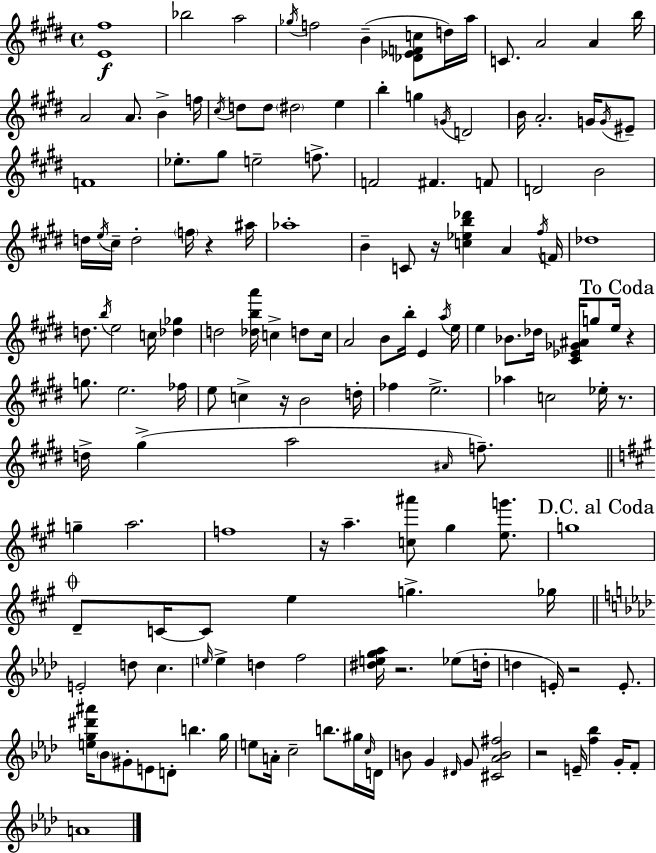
{
  \clef treble
  \time 4/4
  \defaultTimeSignature
  \key e \major
  <e' fis''>1\f | bes''2 a''2 | \acciaccatura { ges''16 } f''2 b'4--( <des' ees' f' c''>8 d''16) a''16 | c'8. a'2 a'4 b''16 | \break a'2 a'8. b'4-> f''16 | \acciaccatura { cis''16 } d''8 d''8 \parenthesize dis''2 e''4 | b''4-. g''4 \acciaccatura { g'16 } d'2 | b'16 a'2.-. g'16 \acciaccatura { g'16 } eis'8-- | \break f'1 | ees''8.-. gis''8 e''2-- f''8.-> | f'2 fis'4. f'8 | d'2 b'2 | \break d''16 \acciaccatura { e''16 } cis''16-- d''2-. \parenthesize f''16 r4 ais''16 | aes''1-. | b'4-- c'8 r16 <c'' ees'' b'' des'''>4 a'4 \acciaccatura { fis''16 } f'16 | des''1 | \break d''8. \acciaccatura { b''16 } e''2 c''16 <des'' ges''>4 | d''2 <des'' b'' a'''>16 c''4-> d''8 c''16 | a'2 b'8 b''16-. e'4 \acciaccatura { a''16 } e''16 | e''4 bes'8. des''16 <cis' ees' ges' ais'>16 g''8 e''16 r4 | \break \once \override Score.RehearsalMark.break-visibility = #begin-of-line-invisible \once \override Score.RehearsalMark.self-alignment-X = #RIGHT \mark "To Coda" g''8. e''2. fes''16 | e''8 c''4-> r16 b'2 d''16-. | fes''4 e''2.-> | aes''4 c''2 ees''16-. r8. | \break d''16-> gis''4->( a''2 \grace { ais'16 } f''8.--) | \bar "||" \break \key a \major g''4-- a''2. | f''1 | r16 a''4.-- <c'' ais'''>8 gis''4 <e'' g'''>8. | g''1 | \break \once \override Score.RehearsalMark.break-visibility = #begin-of-line-invisible \once \override Score.RehearsalMark.self-alignment-X = #RIGHT \mark "D.C. al Coda" <>^\markup { \musicglyph "scripts.coda" } d'8-- c'16~ c'8 e''4 g''4.-> ges''16 | \bar "||" \break \key f \minor e'2-. d''8 c''4. | \grace { e''16 } e''4-> d''4 f''2 | <dis'' e'' g'' aes''>16 r2. ees''8( d''16-. | d''4 e'16-.) r2 e'8.-. | \break <e'' g'' dis''' ais'''>16 \parenthesize bes'8 gis'8-. e'8 d'8-. b''4. g''16 | e''8 a'16-. c''2-- b''8. gis''16 \grace { c''16 } d'16 | b'8 g'4 \grace { dis'16 } g'8 <cis' aes' b' fis''>2 | r2 e'16-- <f'' bes''>4 g'16-. f'8-. | \break a'1 | \bar "|."
}